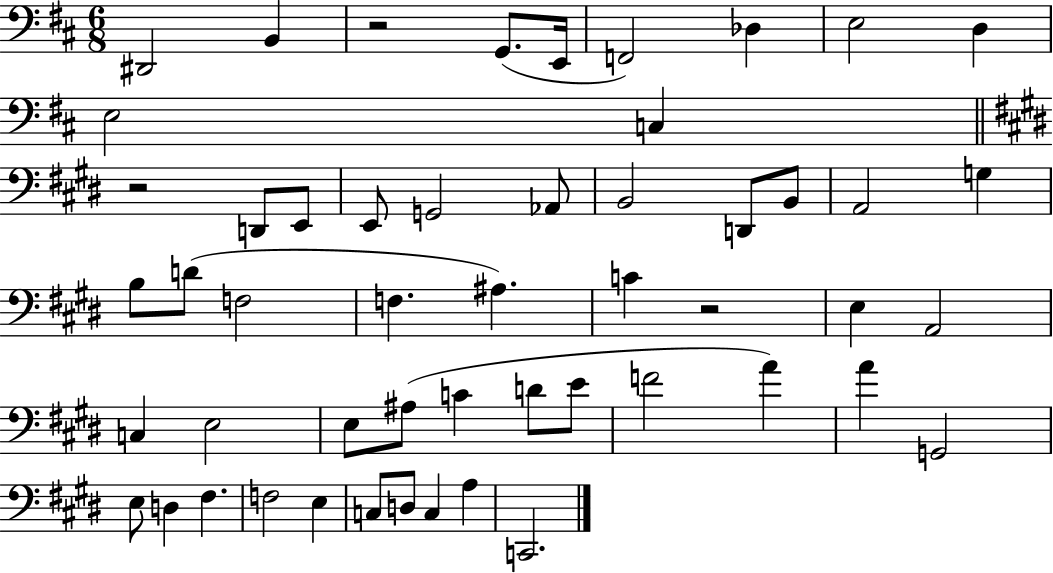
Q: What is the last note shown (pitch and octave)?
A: C2